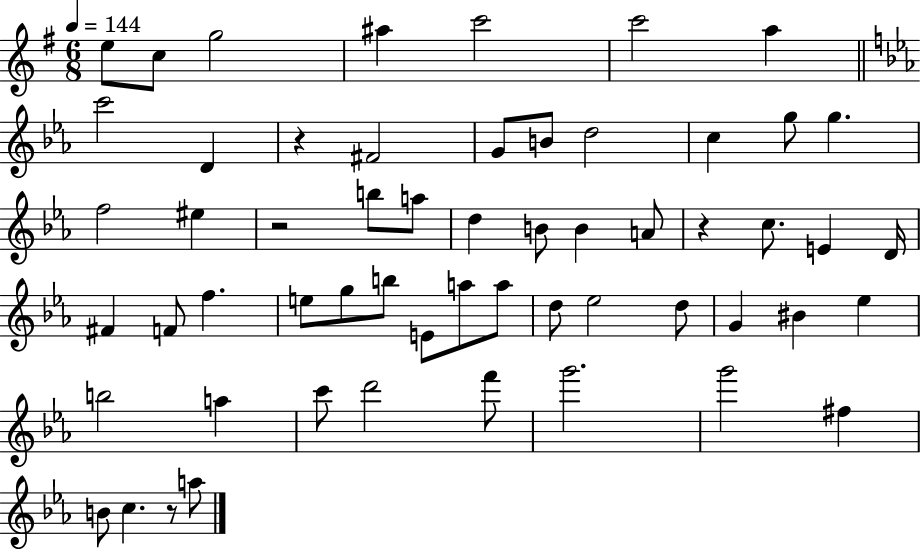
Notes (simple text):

E5/e C5/e G5/h A#5/q C6/h C6/h A5/q C6/h D4/q R/q F#4/h G4/e B4/e D5/h C5/q G5/e G5/q. F5/h E#5/q R/h B5/e A5/e D5/q B4/e B4/q A4/e R/q C5/e. E4/q D4/s F#4/q F4/e F5/q. E5/e G5/e B5/e E4/e A5/e A5/e D5/e Eb5/h D5/e G4/q B#4/q Eb5/q B5/h A5/q C6/e D6/h F6/e G6/h. G6/h F#5/q B4/e C5/q. R/e A5/e